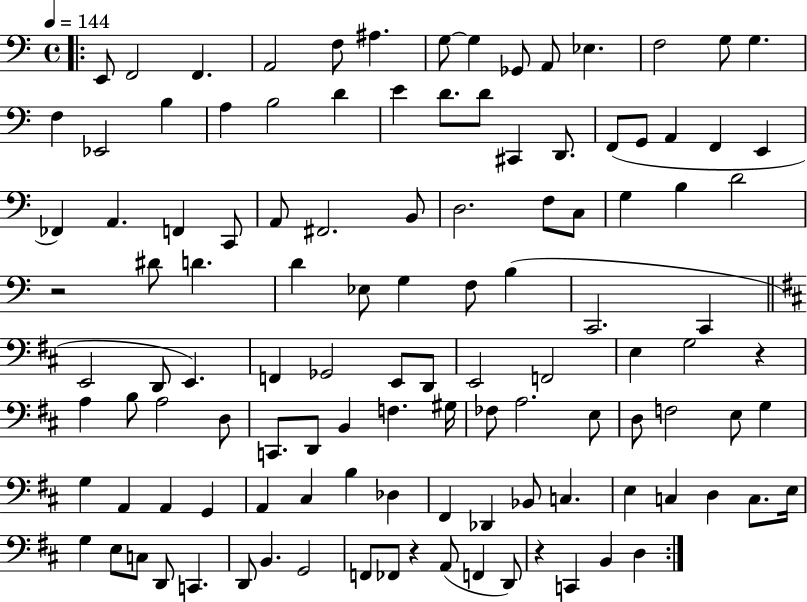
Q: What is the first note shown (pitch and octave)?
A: E2